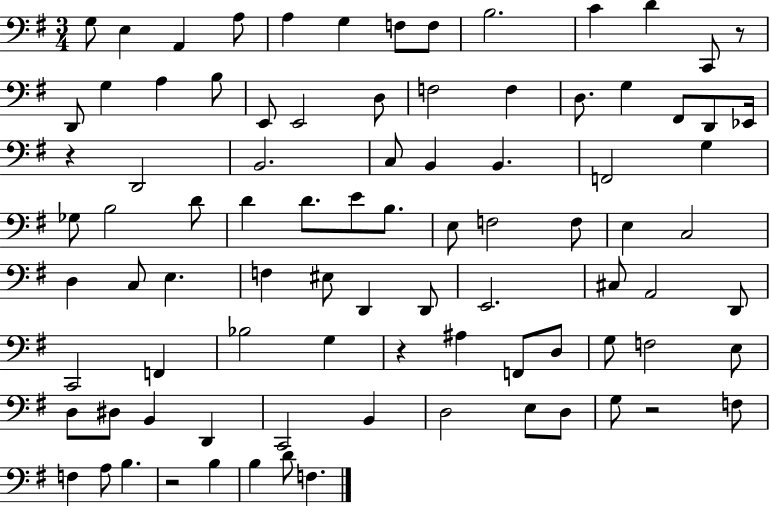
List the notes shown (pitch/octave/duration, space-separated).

G3/e E3/q A2/q A3/e A3/q G3/q F3/e F3/e B3/h. C4/q D4/q C2/e R/e D2/e G3/q A3/q B3/e E2/e E2/h D3/e F3/h F3/q D3/e. G3/q F#2/e D2/e Eb2/s R/q D2/h B2/h. C3/e B2/q B2/q. F2/h G3/q Gb3/e B3/h D4/e D4/q D4/e. E4/e B3/e. E3/e F3/h F3/e E3/q C3/h D3/q C3/e E3/q. F3/q E#3/e D2/q D2/e E2/h. C#3/e A2/h D2/e C2/h F2/q Bb3/h G3/q R/q A#3/q F2/e D3/e G3/e F3/h E3/e D3/e D#3/e B2/q D2/q C2/h B2/q D3/h E3/e D3/e G3/e R/h F3/e F3/q A3/e B3/q. R/h B3/q B3/q D4/e F3/q.